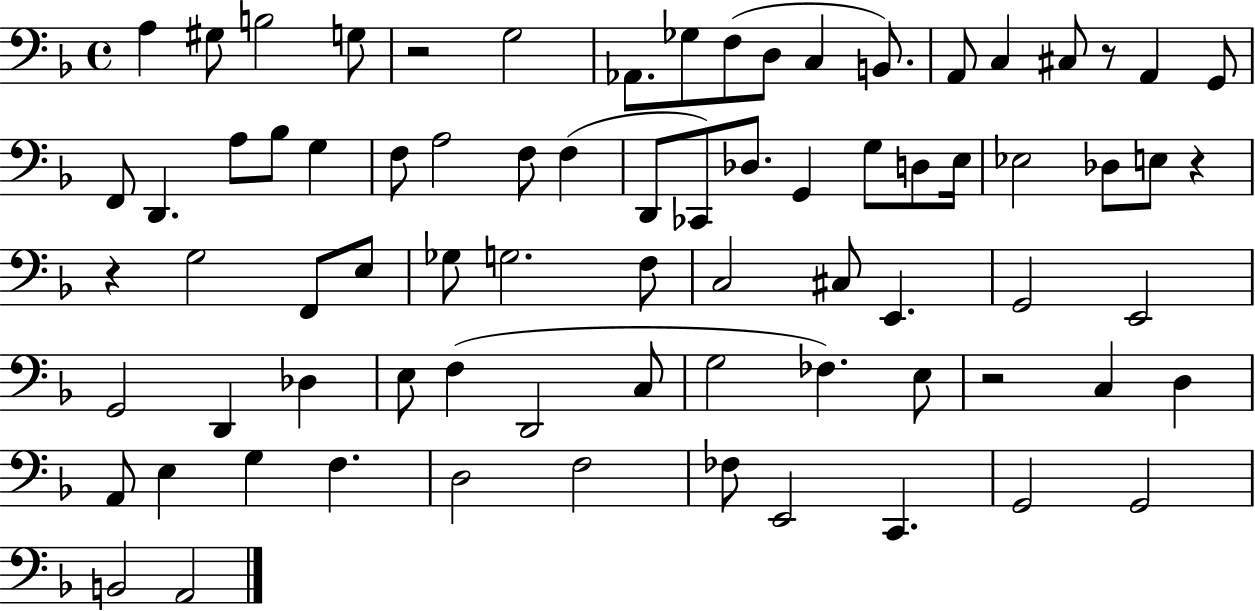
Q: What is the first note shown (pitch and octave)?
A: A3